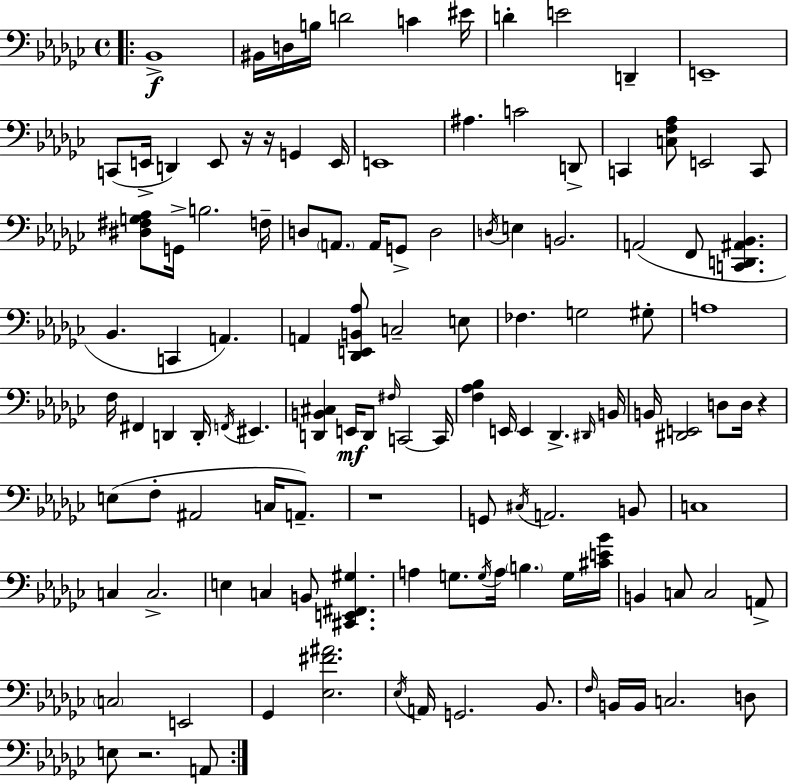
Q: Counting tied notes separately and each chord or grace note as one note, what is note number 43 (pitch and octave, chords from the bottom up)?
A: A2